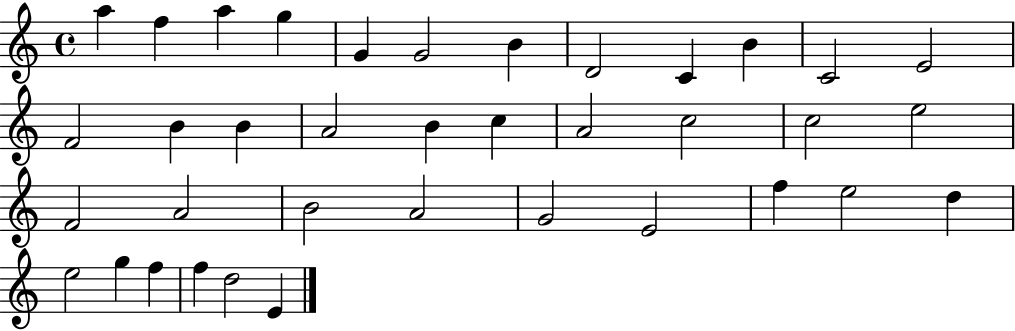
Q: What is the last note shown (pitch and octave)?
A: E4